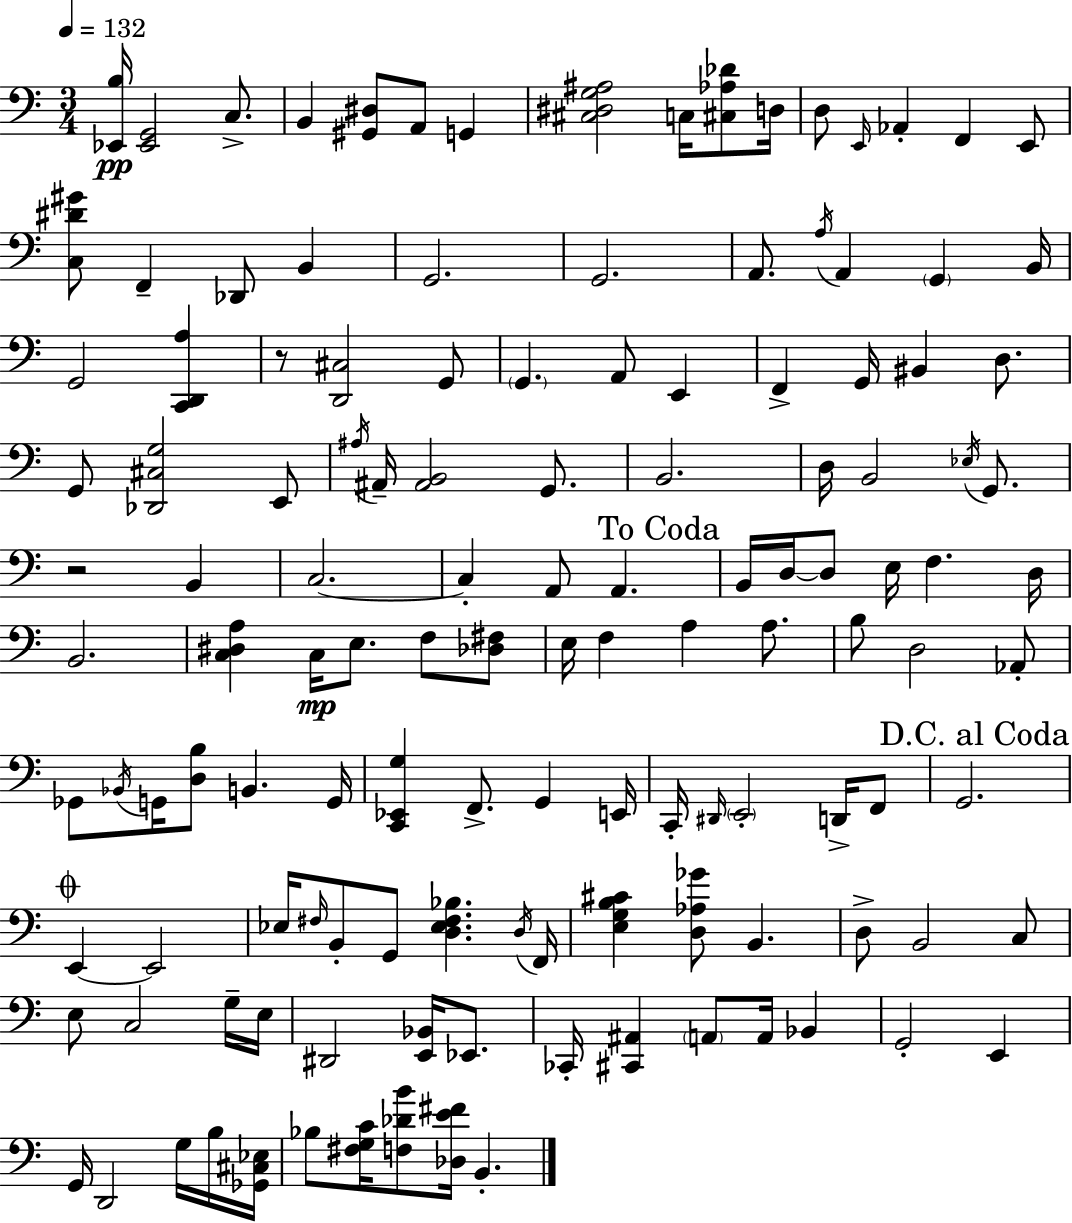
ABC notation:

X:1
T:
M:3/4
L:1/8
Q:1/4=132
K:C clef=bass
!pp![_E,,B,]/2 [_E,,G,,]4 !accent!C,3/2 | B,,2 [^G,,^D,] A,, =G,,2 | [^C,^D,G,^A,]4 =C,/2 [^C,_A,_D] =D,/2 | D, {E,,/2} ._A,,2 F,,2 E,, |
[C,^D^G] !tenuto!F,,2 _D,, B,,2 | G,,6 | G,,6 | A,,3/2 {/A,/2} A,,2 G,,2 B,,/2 |
G,,4 [C,,D,,A,]2 | z [D,,^C,]4 G,, | G,,3 A,, E,,2 | !accent!F,,2 G,,/2 ^B,,2 D,3/2 |
G,, [_D,,^C,G,]4 E,, | {/^A,/2} !tenuto!^A,,/2 [^A,,B,,]4 G,,3/2 | B,,6 | D,/2 B,,4 {/_E,/2} G,,3/2 |
z4 B,,2 | C,6- | .C,2 A,, A,,3 "^To Coda"| B,,/2 D,/2- D, E,/2 F,3 D,/2 |
B,,6 | [C,^D,A,]2 !mp!C,/2 E,3/2 F, [_D,^F,] | E,/2 F,2 A,2 A,3/2 | B, D,4 ._A,, |
_G,, {/_B,,/2} =G,,/2 [D,=B,] =B,,3 =G,,/2 | [C,,_E,,G,]2 !accent!F,,3/2 G,,2 =E,,/2 | .C,,/2 {^D,,/2} .E,,4 !accent!=D,,/2 F,, | G,,6 "^D.C. al Coda"|
!coda!E,,2- E,,4 | _E,/2 {^F,/2} .B,, G,, [D,_E,^F,_B,]3 {/D,/2} =F,,/2 | [E,G,B,^C]2 [D,_A,_G] B,,3 | !accent!D, B,,4 C, |
E, C,4 !tenuto!G,/2 E,/2 | ^D,,4 [E,,_B,,]/2 _E,,3/2 | ._C,,/2 [^C,,^A,,]2 =A,, =A,,/2 _B,,2 | .G,,4 E,,2 |
G,,/2 D,,4 G,/2 B,/2 [_G,,^C,_E,]/2 | _B, [^F,G,C]/2 [=F,_D=B] [_D,E^F]/2 .=B,,3 |]